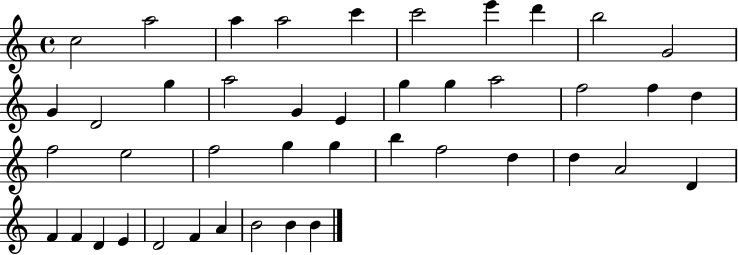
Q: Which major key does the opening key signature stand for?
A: C major